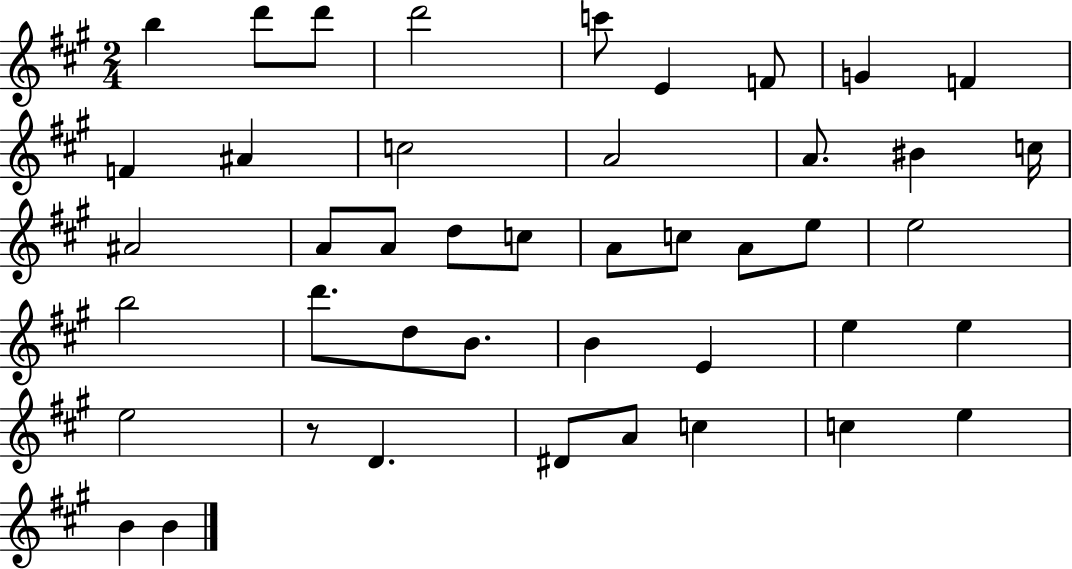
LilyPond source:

{
  \clef treble
  \numericTimeSignature
  \time 2/4
  \key a \major
  b''4 d'''8 d'''8 | d'''2 | c'''8 e'4 f'8 | g'4 f'4 | \break f'4 ais'4 | c''2 | a'2 | a'8. bis'4 c''16 | \break ais'2 | a'8 a'8 d''8 c''8 | a'8 c''8 a'8 e''8 | e''2 | \break b''2 | d'''8. d''8 b'8. | b'4 e'4 | e''4 e''4 | \break e''2 | r8 d'4. | dis'8 a'8 c''4 | c''4 e''4 | \break b'4 b'4 | \bar "|."
}